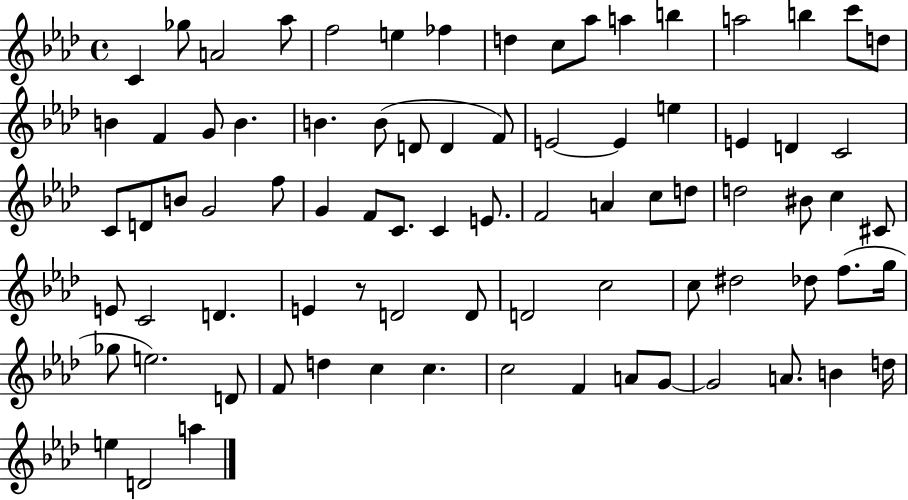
{
  \clef treble
  \time 4/4
  \defaultTimeSignature
  \key aes \major
  c'4 ges''8 a'2 aes''8 | f''2 e''4 fes''4 | d''4 c''8 aes''8 a''4 b''4 | a''2 b''4 c'''8 d''8 | \break b'4 f'4 g'8 b'4. | b'4. b'8( d'8 d'4 f'8) | e'2~ e'4 e''4 | e'4 d'4 c'2 | \break c'8 d'8 b'8 g'2 f''8 | g'4 f'8 c'8. c'4 e'8. | f'2 a'4 c''8 d''8 | d''2 bis'8 c''4 cis'8 | \break e'8 c'2 d'4. | e'4 r8 d'2 d'8 | d'2 c''2 | c''8 dis''2 des''8 f''8.( g''16 | \break ges''8 e''2.) d'8 | f'8 d''4 c''4 c''4. | c''2 f'4 a'8 g'8~ | g'2 a'8. b'4 d''16 | \break e''4 d'2 a''4 | \bar "|."
}